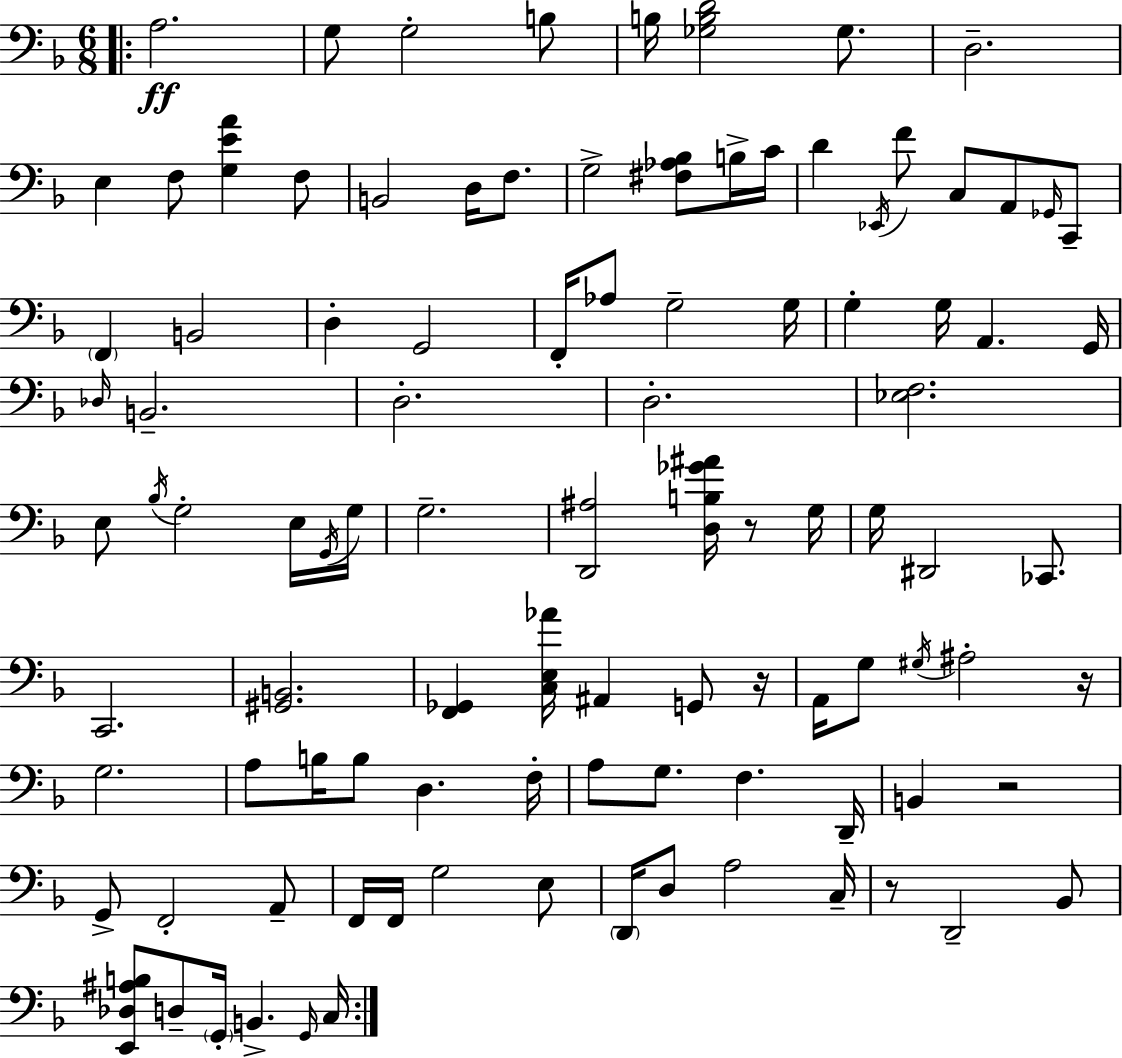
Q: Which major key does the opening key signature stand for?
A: F major